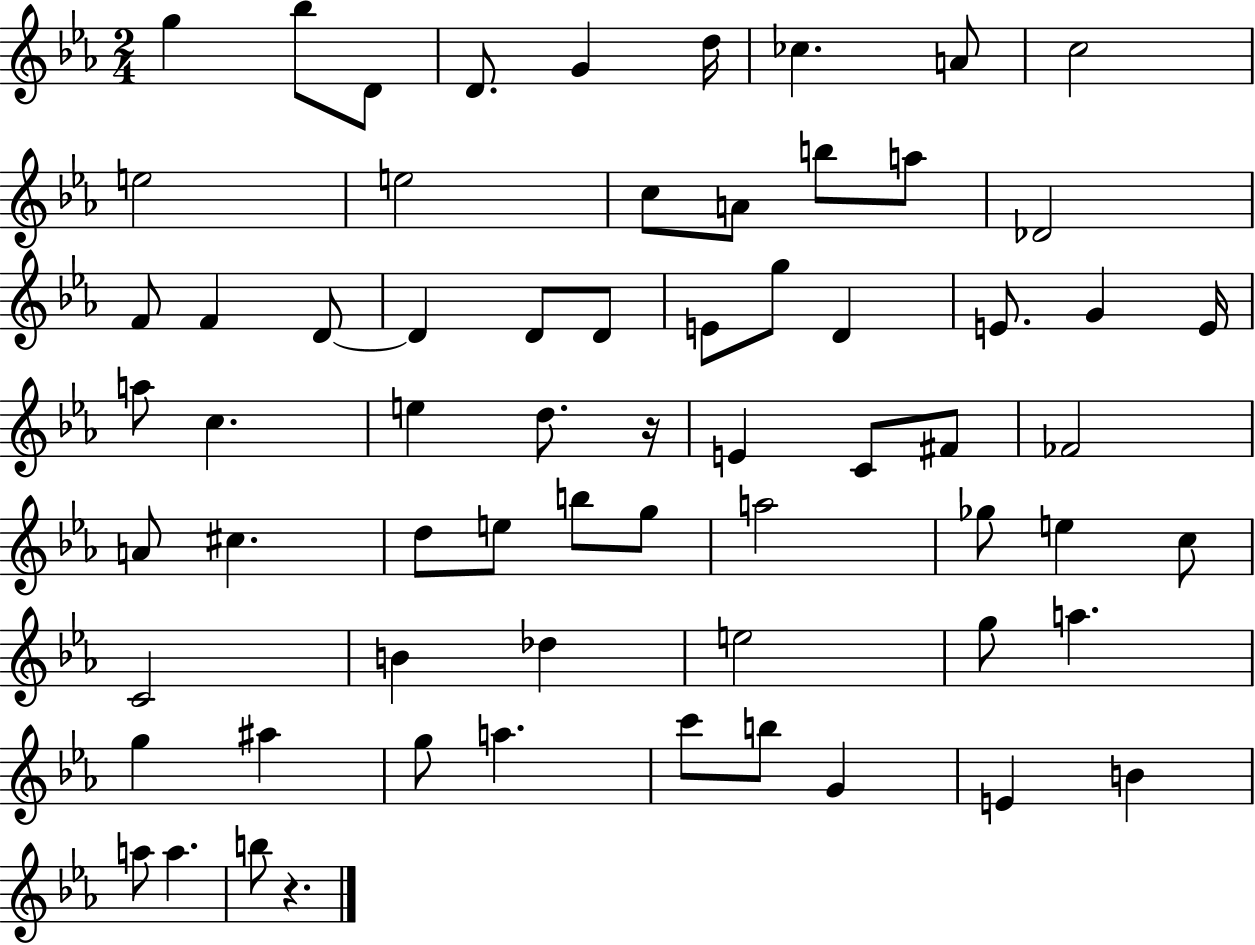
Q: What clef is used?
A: treble